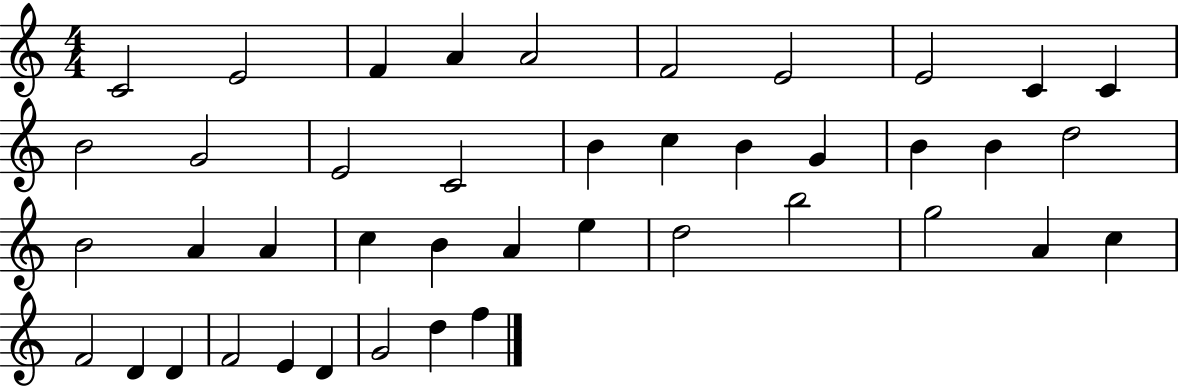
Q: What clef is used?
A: treble